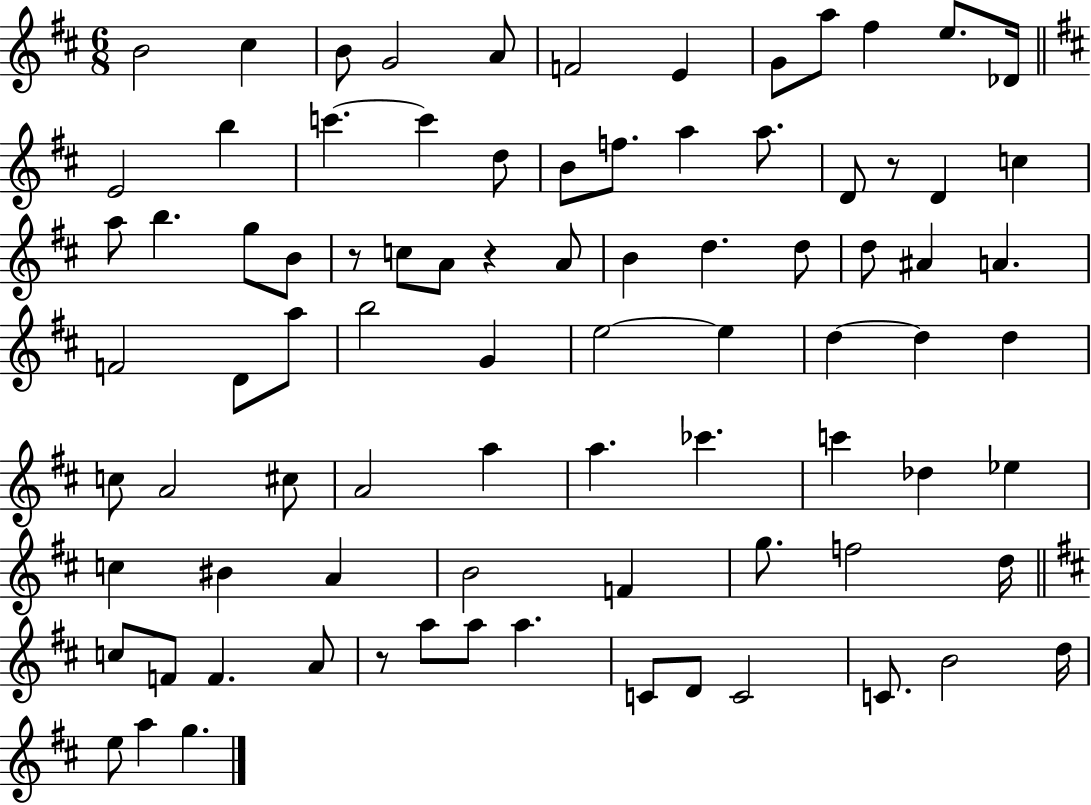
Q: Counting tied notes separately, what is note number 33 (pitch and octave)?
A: D5